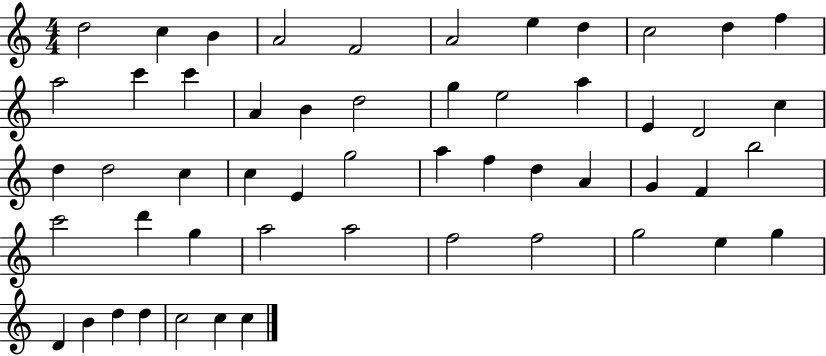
D5/h C5/q B4/q A4/h F4/h A4/h E5/q D5/q C5/h D5/q F5/q A5/h C6/q C6/q A4/q B4/q D5/h G5/q E5/h A5/q E4/q D4/h C5/q D5/q D5/h C5/q C5/q E4/q G5/h A5/q F5/q D5/q A4/q G4/q F4/q B5/h C6/h D6/q G5/q A5/h A5/h F5/h F5/h G5/h E5/q G5/q D4/q B4/q D5/q D5/q C5/h C5/q C5/q